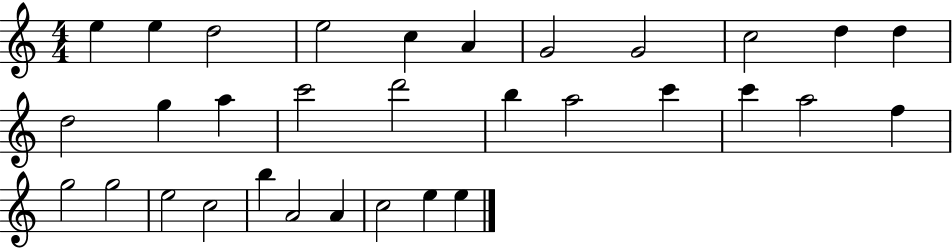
{
  \clef treble
  \numericTimeSignature
  \time 4/4
  \key c \major
  e''4 e''4 d''2 | e''2 c''4 a'4 | g'2 g'2 | c''2 d''4 d''4 | \break d''2 g''4 a''4 | c'''2 d'''2 | b''4 a''2 c'''4 | c'''4 a''2 f''4 | \break g''2 g''2 | e''2 c''2 | b''4 a'2 a'4 | c''2 e''4 e''4 | \break \bar "|."
}